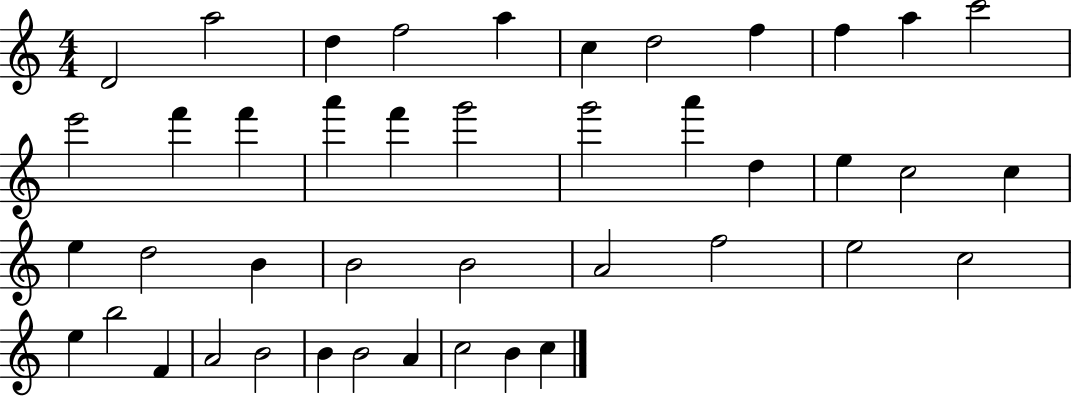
{
  \clef treble
  \numericTimeSignature
  \time 4/4
  \key c \major
  d'2 a''2 | d''4 f''2 a''4 | c''4 d''2 f''4 | f''4 a''4 c'''2 | \break e'''2 f'''4 f'''4 | a'''4 f'''4 g'''2 | g'''2 a'''4 d''4 | e''4 c''2 c''4 | \break e''4 d''2 b'4 | b'2 b'2 | a'2 f''2 | e''2 c''2 | \break e''4 b''2 f'4 | a'2 b'2 | b'4 b'2 a'4 | c''2 b'4 c''4 | \break \bar "|."
}